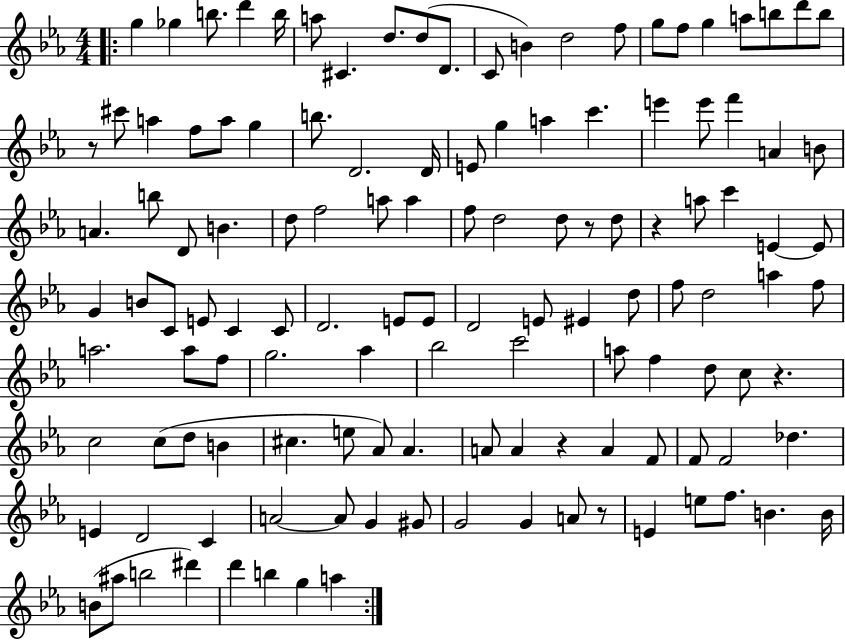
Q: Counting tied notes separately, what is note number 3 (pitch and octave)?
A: B5